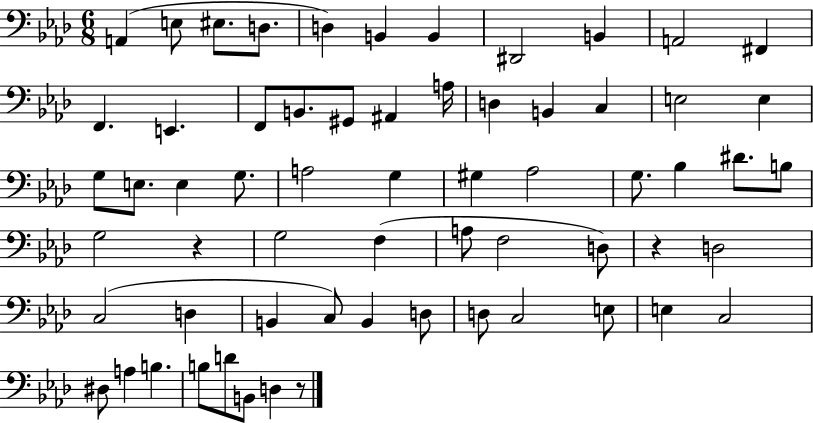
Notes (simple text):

A2/q E3/e E#3/e. D3/e. D3/q B2/q B2/q D#2/h B2/q A2/h F#2/q F2/q. E2/q. F2/e B2/e. G#2/e A#2/q A3/s D3/q B2/q C3/q E3/h E3/q G3/e E3/e. E3/q G3/e. A3/h G3/q G#3/q Ab3/h G3/e. Bb3/q D#4/e. B3/e G3/h R/q G3/h F3/q A3/e F3/h D3/e R/q D3/h C3/h D3/q B2/q C3/e B2/q D3/e D3/e C3/h E3/e E3/q C3/h D#3/e A3/q B3/q. B3/e D4/e B2/e D3/q R/e